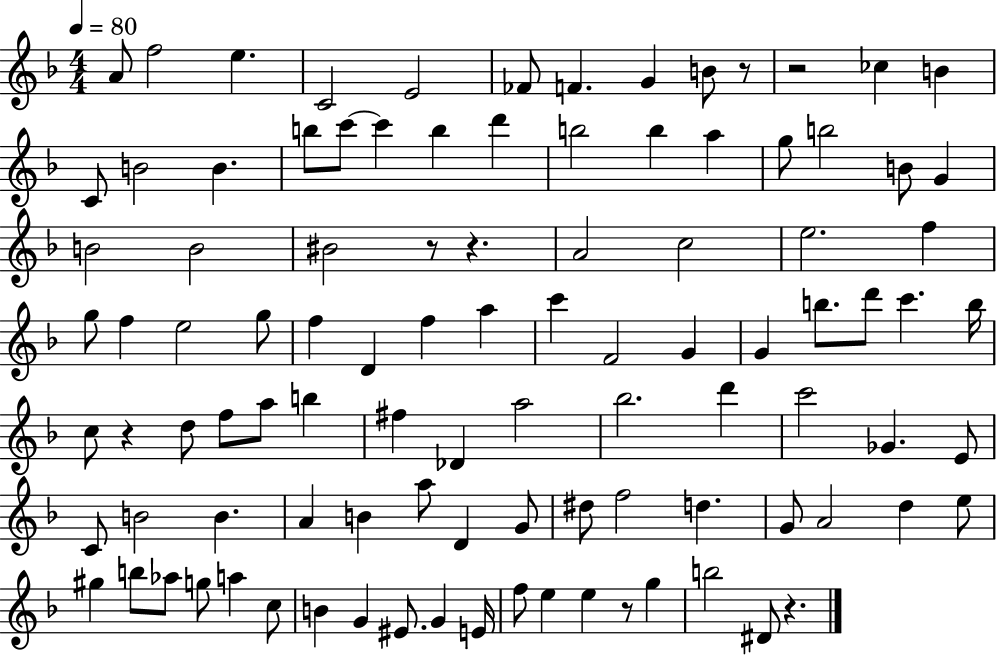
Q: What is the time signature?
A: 4/4